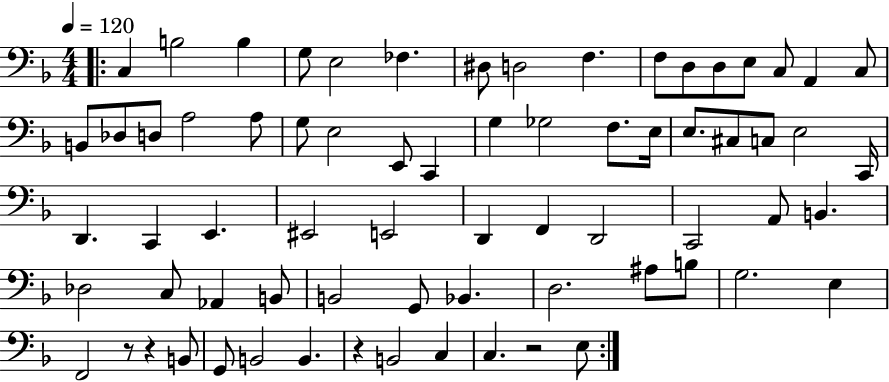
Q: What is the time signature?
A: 4/4